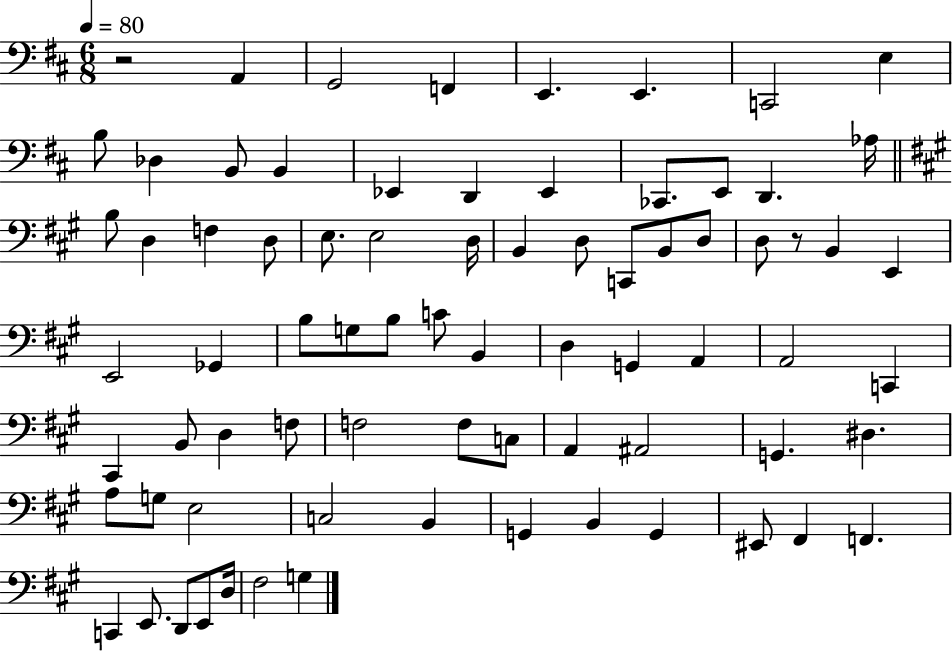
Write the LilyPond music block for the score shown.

{
  \clef bass
  \numericTimeSignature
  \time 6/8
  \key d \major
  \tempo 4 = 80
  r2 a,4 | g,2 f,4 | e,4. e,4. | c,2 e4 | \break b8 des4 b,8 b,4 | ees,4 d,4 ees,4 | ces,8. e,8 d,4. aes16 | \bar "||" \break \key a \major b8 d4 f4 d8 | e8. e2 d16 | b,4 d8 c,8 b,8 d8 | d8 r8 b,4 e,4 | \break e,2 ges,4 | b8 g8 b8 c'8 b,4 | d4 g,4 a,4 | a,2 c,4 | \break cis,4 b,8 d4 f8 | f2 f8 c8 | a,4 ais,2 | g,4. dis4. | \break a8 g8 e2 | c2 b,4 | g,4 b,4 g,4 | eis,8 fis,4 f,4. | \break c,4 e,8. d,8 e,8 d16 | fis2 g4 | \bar "|."
}